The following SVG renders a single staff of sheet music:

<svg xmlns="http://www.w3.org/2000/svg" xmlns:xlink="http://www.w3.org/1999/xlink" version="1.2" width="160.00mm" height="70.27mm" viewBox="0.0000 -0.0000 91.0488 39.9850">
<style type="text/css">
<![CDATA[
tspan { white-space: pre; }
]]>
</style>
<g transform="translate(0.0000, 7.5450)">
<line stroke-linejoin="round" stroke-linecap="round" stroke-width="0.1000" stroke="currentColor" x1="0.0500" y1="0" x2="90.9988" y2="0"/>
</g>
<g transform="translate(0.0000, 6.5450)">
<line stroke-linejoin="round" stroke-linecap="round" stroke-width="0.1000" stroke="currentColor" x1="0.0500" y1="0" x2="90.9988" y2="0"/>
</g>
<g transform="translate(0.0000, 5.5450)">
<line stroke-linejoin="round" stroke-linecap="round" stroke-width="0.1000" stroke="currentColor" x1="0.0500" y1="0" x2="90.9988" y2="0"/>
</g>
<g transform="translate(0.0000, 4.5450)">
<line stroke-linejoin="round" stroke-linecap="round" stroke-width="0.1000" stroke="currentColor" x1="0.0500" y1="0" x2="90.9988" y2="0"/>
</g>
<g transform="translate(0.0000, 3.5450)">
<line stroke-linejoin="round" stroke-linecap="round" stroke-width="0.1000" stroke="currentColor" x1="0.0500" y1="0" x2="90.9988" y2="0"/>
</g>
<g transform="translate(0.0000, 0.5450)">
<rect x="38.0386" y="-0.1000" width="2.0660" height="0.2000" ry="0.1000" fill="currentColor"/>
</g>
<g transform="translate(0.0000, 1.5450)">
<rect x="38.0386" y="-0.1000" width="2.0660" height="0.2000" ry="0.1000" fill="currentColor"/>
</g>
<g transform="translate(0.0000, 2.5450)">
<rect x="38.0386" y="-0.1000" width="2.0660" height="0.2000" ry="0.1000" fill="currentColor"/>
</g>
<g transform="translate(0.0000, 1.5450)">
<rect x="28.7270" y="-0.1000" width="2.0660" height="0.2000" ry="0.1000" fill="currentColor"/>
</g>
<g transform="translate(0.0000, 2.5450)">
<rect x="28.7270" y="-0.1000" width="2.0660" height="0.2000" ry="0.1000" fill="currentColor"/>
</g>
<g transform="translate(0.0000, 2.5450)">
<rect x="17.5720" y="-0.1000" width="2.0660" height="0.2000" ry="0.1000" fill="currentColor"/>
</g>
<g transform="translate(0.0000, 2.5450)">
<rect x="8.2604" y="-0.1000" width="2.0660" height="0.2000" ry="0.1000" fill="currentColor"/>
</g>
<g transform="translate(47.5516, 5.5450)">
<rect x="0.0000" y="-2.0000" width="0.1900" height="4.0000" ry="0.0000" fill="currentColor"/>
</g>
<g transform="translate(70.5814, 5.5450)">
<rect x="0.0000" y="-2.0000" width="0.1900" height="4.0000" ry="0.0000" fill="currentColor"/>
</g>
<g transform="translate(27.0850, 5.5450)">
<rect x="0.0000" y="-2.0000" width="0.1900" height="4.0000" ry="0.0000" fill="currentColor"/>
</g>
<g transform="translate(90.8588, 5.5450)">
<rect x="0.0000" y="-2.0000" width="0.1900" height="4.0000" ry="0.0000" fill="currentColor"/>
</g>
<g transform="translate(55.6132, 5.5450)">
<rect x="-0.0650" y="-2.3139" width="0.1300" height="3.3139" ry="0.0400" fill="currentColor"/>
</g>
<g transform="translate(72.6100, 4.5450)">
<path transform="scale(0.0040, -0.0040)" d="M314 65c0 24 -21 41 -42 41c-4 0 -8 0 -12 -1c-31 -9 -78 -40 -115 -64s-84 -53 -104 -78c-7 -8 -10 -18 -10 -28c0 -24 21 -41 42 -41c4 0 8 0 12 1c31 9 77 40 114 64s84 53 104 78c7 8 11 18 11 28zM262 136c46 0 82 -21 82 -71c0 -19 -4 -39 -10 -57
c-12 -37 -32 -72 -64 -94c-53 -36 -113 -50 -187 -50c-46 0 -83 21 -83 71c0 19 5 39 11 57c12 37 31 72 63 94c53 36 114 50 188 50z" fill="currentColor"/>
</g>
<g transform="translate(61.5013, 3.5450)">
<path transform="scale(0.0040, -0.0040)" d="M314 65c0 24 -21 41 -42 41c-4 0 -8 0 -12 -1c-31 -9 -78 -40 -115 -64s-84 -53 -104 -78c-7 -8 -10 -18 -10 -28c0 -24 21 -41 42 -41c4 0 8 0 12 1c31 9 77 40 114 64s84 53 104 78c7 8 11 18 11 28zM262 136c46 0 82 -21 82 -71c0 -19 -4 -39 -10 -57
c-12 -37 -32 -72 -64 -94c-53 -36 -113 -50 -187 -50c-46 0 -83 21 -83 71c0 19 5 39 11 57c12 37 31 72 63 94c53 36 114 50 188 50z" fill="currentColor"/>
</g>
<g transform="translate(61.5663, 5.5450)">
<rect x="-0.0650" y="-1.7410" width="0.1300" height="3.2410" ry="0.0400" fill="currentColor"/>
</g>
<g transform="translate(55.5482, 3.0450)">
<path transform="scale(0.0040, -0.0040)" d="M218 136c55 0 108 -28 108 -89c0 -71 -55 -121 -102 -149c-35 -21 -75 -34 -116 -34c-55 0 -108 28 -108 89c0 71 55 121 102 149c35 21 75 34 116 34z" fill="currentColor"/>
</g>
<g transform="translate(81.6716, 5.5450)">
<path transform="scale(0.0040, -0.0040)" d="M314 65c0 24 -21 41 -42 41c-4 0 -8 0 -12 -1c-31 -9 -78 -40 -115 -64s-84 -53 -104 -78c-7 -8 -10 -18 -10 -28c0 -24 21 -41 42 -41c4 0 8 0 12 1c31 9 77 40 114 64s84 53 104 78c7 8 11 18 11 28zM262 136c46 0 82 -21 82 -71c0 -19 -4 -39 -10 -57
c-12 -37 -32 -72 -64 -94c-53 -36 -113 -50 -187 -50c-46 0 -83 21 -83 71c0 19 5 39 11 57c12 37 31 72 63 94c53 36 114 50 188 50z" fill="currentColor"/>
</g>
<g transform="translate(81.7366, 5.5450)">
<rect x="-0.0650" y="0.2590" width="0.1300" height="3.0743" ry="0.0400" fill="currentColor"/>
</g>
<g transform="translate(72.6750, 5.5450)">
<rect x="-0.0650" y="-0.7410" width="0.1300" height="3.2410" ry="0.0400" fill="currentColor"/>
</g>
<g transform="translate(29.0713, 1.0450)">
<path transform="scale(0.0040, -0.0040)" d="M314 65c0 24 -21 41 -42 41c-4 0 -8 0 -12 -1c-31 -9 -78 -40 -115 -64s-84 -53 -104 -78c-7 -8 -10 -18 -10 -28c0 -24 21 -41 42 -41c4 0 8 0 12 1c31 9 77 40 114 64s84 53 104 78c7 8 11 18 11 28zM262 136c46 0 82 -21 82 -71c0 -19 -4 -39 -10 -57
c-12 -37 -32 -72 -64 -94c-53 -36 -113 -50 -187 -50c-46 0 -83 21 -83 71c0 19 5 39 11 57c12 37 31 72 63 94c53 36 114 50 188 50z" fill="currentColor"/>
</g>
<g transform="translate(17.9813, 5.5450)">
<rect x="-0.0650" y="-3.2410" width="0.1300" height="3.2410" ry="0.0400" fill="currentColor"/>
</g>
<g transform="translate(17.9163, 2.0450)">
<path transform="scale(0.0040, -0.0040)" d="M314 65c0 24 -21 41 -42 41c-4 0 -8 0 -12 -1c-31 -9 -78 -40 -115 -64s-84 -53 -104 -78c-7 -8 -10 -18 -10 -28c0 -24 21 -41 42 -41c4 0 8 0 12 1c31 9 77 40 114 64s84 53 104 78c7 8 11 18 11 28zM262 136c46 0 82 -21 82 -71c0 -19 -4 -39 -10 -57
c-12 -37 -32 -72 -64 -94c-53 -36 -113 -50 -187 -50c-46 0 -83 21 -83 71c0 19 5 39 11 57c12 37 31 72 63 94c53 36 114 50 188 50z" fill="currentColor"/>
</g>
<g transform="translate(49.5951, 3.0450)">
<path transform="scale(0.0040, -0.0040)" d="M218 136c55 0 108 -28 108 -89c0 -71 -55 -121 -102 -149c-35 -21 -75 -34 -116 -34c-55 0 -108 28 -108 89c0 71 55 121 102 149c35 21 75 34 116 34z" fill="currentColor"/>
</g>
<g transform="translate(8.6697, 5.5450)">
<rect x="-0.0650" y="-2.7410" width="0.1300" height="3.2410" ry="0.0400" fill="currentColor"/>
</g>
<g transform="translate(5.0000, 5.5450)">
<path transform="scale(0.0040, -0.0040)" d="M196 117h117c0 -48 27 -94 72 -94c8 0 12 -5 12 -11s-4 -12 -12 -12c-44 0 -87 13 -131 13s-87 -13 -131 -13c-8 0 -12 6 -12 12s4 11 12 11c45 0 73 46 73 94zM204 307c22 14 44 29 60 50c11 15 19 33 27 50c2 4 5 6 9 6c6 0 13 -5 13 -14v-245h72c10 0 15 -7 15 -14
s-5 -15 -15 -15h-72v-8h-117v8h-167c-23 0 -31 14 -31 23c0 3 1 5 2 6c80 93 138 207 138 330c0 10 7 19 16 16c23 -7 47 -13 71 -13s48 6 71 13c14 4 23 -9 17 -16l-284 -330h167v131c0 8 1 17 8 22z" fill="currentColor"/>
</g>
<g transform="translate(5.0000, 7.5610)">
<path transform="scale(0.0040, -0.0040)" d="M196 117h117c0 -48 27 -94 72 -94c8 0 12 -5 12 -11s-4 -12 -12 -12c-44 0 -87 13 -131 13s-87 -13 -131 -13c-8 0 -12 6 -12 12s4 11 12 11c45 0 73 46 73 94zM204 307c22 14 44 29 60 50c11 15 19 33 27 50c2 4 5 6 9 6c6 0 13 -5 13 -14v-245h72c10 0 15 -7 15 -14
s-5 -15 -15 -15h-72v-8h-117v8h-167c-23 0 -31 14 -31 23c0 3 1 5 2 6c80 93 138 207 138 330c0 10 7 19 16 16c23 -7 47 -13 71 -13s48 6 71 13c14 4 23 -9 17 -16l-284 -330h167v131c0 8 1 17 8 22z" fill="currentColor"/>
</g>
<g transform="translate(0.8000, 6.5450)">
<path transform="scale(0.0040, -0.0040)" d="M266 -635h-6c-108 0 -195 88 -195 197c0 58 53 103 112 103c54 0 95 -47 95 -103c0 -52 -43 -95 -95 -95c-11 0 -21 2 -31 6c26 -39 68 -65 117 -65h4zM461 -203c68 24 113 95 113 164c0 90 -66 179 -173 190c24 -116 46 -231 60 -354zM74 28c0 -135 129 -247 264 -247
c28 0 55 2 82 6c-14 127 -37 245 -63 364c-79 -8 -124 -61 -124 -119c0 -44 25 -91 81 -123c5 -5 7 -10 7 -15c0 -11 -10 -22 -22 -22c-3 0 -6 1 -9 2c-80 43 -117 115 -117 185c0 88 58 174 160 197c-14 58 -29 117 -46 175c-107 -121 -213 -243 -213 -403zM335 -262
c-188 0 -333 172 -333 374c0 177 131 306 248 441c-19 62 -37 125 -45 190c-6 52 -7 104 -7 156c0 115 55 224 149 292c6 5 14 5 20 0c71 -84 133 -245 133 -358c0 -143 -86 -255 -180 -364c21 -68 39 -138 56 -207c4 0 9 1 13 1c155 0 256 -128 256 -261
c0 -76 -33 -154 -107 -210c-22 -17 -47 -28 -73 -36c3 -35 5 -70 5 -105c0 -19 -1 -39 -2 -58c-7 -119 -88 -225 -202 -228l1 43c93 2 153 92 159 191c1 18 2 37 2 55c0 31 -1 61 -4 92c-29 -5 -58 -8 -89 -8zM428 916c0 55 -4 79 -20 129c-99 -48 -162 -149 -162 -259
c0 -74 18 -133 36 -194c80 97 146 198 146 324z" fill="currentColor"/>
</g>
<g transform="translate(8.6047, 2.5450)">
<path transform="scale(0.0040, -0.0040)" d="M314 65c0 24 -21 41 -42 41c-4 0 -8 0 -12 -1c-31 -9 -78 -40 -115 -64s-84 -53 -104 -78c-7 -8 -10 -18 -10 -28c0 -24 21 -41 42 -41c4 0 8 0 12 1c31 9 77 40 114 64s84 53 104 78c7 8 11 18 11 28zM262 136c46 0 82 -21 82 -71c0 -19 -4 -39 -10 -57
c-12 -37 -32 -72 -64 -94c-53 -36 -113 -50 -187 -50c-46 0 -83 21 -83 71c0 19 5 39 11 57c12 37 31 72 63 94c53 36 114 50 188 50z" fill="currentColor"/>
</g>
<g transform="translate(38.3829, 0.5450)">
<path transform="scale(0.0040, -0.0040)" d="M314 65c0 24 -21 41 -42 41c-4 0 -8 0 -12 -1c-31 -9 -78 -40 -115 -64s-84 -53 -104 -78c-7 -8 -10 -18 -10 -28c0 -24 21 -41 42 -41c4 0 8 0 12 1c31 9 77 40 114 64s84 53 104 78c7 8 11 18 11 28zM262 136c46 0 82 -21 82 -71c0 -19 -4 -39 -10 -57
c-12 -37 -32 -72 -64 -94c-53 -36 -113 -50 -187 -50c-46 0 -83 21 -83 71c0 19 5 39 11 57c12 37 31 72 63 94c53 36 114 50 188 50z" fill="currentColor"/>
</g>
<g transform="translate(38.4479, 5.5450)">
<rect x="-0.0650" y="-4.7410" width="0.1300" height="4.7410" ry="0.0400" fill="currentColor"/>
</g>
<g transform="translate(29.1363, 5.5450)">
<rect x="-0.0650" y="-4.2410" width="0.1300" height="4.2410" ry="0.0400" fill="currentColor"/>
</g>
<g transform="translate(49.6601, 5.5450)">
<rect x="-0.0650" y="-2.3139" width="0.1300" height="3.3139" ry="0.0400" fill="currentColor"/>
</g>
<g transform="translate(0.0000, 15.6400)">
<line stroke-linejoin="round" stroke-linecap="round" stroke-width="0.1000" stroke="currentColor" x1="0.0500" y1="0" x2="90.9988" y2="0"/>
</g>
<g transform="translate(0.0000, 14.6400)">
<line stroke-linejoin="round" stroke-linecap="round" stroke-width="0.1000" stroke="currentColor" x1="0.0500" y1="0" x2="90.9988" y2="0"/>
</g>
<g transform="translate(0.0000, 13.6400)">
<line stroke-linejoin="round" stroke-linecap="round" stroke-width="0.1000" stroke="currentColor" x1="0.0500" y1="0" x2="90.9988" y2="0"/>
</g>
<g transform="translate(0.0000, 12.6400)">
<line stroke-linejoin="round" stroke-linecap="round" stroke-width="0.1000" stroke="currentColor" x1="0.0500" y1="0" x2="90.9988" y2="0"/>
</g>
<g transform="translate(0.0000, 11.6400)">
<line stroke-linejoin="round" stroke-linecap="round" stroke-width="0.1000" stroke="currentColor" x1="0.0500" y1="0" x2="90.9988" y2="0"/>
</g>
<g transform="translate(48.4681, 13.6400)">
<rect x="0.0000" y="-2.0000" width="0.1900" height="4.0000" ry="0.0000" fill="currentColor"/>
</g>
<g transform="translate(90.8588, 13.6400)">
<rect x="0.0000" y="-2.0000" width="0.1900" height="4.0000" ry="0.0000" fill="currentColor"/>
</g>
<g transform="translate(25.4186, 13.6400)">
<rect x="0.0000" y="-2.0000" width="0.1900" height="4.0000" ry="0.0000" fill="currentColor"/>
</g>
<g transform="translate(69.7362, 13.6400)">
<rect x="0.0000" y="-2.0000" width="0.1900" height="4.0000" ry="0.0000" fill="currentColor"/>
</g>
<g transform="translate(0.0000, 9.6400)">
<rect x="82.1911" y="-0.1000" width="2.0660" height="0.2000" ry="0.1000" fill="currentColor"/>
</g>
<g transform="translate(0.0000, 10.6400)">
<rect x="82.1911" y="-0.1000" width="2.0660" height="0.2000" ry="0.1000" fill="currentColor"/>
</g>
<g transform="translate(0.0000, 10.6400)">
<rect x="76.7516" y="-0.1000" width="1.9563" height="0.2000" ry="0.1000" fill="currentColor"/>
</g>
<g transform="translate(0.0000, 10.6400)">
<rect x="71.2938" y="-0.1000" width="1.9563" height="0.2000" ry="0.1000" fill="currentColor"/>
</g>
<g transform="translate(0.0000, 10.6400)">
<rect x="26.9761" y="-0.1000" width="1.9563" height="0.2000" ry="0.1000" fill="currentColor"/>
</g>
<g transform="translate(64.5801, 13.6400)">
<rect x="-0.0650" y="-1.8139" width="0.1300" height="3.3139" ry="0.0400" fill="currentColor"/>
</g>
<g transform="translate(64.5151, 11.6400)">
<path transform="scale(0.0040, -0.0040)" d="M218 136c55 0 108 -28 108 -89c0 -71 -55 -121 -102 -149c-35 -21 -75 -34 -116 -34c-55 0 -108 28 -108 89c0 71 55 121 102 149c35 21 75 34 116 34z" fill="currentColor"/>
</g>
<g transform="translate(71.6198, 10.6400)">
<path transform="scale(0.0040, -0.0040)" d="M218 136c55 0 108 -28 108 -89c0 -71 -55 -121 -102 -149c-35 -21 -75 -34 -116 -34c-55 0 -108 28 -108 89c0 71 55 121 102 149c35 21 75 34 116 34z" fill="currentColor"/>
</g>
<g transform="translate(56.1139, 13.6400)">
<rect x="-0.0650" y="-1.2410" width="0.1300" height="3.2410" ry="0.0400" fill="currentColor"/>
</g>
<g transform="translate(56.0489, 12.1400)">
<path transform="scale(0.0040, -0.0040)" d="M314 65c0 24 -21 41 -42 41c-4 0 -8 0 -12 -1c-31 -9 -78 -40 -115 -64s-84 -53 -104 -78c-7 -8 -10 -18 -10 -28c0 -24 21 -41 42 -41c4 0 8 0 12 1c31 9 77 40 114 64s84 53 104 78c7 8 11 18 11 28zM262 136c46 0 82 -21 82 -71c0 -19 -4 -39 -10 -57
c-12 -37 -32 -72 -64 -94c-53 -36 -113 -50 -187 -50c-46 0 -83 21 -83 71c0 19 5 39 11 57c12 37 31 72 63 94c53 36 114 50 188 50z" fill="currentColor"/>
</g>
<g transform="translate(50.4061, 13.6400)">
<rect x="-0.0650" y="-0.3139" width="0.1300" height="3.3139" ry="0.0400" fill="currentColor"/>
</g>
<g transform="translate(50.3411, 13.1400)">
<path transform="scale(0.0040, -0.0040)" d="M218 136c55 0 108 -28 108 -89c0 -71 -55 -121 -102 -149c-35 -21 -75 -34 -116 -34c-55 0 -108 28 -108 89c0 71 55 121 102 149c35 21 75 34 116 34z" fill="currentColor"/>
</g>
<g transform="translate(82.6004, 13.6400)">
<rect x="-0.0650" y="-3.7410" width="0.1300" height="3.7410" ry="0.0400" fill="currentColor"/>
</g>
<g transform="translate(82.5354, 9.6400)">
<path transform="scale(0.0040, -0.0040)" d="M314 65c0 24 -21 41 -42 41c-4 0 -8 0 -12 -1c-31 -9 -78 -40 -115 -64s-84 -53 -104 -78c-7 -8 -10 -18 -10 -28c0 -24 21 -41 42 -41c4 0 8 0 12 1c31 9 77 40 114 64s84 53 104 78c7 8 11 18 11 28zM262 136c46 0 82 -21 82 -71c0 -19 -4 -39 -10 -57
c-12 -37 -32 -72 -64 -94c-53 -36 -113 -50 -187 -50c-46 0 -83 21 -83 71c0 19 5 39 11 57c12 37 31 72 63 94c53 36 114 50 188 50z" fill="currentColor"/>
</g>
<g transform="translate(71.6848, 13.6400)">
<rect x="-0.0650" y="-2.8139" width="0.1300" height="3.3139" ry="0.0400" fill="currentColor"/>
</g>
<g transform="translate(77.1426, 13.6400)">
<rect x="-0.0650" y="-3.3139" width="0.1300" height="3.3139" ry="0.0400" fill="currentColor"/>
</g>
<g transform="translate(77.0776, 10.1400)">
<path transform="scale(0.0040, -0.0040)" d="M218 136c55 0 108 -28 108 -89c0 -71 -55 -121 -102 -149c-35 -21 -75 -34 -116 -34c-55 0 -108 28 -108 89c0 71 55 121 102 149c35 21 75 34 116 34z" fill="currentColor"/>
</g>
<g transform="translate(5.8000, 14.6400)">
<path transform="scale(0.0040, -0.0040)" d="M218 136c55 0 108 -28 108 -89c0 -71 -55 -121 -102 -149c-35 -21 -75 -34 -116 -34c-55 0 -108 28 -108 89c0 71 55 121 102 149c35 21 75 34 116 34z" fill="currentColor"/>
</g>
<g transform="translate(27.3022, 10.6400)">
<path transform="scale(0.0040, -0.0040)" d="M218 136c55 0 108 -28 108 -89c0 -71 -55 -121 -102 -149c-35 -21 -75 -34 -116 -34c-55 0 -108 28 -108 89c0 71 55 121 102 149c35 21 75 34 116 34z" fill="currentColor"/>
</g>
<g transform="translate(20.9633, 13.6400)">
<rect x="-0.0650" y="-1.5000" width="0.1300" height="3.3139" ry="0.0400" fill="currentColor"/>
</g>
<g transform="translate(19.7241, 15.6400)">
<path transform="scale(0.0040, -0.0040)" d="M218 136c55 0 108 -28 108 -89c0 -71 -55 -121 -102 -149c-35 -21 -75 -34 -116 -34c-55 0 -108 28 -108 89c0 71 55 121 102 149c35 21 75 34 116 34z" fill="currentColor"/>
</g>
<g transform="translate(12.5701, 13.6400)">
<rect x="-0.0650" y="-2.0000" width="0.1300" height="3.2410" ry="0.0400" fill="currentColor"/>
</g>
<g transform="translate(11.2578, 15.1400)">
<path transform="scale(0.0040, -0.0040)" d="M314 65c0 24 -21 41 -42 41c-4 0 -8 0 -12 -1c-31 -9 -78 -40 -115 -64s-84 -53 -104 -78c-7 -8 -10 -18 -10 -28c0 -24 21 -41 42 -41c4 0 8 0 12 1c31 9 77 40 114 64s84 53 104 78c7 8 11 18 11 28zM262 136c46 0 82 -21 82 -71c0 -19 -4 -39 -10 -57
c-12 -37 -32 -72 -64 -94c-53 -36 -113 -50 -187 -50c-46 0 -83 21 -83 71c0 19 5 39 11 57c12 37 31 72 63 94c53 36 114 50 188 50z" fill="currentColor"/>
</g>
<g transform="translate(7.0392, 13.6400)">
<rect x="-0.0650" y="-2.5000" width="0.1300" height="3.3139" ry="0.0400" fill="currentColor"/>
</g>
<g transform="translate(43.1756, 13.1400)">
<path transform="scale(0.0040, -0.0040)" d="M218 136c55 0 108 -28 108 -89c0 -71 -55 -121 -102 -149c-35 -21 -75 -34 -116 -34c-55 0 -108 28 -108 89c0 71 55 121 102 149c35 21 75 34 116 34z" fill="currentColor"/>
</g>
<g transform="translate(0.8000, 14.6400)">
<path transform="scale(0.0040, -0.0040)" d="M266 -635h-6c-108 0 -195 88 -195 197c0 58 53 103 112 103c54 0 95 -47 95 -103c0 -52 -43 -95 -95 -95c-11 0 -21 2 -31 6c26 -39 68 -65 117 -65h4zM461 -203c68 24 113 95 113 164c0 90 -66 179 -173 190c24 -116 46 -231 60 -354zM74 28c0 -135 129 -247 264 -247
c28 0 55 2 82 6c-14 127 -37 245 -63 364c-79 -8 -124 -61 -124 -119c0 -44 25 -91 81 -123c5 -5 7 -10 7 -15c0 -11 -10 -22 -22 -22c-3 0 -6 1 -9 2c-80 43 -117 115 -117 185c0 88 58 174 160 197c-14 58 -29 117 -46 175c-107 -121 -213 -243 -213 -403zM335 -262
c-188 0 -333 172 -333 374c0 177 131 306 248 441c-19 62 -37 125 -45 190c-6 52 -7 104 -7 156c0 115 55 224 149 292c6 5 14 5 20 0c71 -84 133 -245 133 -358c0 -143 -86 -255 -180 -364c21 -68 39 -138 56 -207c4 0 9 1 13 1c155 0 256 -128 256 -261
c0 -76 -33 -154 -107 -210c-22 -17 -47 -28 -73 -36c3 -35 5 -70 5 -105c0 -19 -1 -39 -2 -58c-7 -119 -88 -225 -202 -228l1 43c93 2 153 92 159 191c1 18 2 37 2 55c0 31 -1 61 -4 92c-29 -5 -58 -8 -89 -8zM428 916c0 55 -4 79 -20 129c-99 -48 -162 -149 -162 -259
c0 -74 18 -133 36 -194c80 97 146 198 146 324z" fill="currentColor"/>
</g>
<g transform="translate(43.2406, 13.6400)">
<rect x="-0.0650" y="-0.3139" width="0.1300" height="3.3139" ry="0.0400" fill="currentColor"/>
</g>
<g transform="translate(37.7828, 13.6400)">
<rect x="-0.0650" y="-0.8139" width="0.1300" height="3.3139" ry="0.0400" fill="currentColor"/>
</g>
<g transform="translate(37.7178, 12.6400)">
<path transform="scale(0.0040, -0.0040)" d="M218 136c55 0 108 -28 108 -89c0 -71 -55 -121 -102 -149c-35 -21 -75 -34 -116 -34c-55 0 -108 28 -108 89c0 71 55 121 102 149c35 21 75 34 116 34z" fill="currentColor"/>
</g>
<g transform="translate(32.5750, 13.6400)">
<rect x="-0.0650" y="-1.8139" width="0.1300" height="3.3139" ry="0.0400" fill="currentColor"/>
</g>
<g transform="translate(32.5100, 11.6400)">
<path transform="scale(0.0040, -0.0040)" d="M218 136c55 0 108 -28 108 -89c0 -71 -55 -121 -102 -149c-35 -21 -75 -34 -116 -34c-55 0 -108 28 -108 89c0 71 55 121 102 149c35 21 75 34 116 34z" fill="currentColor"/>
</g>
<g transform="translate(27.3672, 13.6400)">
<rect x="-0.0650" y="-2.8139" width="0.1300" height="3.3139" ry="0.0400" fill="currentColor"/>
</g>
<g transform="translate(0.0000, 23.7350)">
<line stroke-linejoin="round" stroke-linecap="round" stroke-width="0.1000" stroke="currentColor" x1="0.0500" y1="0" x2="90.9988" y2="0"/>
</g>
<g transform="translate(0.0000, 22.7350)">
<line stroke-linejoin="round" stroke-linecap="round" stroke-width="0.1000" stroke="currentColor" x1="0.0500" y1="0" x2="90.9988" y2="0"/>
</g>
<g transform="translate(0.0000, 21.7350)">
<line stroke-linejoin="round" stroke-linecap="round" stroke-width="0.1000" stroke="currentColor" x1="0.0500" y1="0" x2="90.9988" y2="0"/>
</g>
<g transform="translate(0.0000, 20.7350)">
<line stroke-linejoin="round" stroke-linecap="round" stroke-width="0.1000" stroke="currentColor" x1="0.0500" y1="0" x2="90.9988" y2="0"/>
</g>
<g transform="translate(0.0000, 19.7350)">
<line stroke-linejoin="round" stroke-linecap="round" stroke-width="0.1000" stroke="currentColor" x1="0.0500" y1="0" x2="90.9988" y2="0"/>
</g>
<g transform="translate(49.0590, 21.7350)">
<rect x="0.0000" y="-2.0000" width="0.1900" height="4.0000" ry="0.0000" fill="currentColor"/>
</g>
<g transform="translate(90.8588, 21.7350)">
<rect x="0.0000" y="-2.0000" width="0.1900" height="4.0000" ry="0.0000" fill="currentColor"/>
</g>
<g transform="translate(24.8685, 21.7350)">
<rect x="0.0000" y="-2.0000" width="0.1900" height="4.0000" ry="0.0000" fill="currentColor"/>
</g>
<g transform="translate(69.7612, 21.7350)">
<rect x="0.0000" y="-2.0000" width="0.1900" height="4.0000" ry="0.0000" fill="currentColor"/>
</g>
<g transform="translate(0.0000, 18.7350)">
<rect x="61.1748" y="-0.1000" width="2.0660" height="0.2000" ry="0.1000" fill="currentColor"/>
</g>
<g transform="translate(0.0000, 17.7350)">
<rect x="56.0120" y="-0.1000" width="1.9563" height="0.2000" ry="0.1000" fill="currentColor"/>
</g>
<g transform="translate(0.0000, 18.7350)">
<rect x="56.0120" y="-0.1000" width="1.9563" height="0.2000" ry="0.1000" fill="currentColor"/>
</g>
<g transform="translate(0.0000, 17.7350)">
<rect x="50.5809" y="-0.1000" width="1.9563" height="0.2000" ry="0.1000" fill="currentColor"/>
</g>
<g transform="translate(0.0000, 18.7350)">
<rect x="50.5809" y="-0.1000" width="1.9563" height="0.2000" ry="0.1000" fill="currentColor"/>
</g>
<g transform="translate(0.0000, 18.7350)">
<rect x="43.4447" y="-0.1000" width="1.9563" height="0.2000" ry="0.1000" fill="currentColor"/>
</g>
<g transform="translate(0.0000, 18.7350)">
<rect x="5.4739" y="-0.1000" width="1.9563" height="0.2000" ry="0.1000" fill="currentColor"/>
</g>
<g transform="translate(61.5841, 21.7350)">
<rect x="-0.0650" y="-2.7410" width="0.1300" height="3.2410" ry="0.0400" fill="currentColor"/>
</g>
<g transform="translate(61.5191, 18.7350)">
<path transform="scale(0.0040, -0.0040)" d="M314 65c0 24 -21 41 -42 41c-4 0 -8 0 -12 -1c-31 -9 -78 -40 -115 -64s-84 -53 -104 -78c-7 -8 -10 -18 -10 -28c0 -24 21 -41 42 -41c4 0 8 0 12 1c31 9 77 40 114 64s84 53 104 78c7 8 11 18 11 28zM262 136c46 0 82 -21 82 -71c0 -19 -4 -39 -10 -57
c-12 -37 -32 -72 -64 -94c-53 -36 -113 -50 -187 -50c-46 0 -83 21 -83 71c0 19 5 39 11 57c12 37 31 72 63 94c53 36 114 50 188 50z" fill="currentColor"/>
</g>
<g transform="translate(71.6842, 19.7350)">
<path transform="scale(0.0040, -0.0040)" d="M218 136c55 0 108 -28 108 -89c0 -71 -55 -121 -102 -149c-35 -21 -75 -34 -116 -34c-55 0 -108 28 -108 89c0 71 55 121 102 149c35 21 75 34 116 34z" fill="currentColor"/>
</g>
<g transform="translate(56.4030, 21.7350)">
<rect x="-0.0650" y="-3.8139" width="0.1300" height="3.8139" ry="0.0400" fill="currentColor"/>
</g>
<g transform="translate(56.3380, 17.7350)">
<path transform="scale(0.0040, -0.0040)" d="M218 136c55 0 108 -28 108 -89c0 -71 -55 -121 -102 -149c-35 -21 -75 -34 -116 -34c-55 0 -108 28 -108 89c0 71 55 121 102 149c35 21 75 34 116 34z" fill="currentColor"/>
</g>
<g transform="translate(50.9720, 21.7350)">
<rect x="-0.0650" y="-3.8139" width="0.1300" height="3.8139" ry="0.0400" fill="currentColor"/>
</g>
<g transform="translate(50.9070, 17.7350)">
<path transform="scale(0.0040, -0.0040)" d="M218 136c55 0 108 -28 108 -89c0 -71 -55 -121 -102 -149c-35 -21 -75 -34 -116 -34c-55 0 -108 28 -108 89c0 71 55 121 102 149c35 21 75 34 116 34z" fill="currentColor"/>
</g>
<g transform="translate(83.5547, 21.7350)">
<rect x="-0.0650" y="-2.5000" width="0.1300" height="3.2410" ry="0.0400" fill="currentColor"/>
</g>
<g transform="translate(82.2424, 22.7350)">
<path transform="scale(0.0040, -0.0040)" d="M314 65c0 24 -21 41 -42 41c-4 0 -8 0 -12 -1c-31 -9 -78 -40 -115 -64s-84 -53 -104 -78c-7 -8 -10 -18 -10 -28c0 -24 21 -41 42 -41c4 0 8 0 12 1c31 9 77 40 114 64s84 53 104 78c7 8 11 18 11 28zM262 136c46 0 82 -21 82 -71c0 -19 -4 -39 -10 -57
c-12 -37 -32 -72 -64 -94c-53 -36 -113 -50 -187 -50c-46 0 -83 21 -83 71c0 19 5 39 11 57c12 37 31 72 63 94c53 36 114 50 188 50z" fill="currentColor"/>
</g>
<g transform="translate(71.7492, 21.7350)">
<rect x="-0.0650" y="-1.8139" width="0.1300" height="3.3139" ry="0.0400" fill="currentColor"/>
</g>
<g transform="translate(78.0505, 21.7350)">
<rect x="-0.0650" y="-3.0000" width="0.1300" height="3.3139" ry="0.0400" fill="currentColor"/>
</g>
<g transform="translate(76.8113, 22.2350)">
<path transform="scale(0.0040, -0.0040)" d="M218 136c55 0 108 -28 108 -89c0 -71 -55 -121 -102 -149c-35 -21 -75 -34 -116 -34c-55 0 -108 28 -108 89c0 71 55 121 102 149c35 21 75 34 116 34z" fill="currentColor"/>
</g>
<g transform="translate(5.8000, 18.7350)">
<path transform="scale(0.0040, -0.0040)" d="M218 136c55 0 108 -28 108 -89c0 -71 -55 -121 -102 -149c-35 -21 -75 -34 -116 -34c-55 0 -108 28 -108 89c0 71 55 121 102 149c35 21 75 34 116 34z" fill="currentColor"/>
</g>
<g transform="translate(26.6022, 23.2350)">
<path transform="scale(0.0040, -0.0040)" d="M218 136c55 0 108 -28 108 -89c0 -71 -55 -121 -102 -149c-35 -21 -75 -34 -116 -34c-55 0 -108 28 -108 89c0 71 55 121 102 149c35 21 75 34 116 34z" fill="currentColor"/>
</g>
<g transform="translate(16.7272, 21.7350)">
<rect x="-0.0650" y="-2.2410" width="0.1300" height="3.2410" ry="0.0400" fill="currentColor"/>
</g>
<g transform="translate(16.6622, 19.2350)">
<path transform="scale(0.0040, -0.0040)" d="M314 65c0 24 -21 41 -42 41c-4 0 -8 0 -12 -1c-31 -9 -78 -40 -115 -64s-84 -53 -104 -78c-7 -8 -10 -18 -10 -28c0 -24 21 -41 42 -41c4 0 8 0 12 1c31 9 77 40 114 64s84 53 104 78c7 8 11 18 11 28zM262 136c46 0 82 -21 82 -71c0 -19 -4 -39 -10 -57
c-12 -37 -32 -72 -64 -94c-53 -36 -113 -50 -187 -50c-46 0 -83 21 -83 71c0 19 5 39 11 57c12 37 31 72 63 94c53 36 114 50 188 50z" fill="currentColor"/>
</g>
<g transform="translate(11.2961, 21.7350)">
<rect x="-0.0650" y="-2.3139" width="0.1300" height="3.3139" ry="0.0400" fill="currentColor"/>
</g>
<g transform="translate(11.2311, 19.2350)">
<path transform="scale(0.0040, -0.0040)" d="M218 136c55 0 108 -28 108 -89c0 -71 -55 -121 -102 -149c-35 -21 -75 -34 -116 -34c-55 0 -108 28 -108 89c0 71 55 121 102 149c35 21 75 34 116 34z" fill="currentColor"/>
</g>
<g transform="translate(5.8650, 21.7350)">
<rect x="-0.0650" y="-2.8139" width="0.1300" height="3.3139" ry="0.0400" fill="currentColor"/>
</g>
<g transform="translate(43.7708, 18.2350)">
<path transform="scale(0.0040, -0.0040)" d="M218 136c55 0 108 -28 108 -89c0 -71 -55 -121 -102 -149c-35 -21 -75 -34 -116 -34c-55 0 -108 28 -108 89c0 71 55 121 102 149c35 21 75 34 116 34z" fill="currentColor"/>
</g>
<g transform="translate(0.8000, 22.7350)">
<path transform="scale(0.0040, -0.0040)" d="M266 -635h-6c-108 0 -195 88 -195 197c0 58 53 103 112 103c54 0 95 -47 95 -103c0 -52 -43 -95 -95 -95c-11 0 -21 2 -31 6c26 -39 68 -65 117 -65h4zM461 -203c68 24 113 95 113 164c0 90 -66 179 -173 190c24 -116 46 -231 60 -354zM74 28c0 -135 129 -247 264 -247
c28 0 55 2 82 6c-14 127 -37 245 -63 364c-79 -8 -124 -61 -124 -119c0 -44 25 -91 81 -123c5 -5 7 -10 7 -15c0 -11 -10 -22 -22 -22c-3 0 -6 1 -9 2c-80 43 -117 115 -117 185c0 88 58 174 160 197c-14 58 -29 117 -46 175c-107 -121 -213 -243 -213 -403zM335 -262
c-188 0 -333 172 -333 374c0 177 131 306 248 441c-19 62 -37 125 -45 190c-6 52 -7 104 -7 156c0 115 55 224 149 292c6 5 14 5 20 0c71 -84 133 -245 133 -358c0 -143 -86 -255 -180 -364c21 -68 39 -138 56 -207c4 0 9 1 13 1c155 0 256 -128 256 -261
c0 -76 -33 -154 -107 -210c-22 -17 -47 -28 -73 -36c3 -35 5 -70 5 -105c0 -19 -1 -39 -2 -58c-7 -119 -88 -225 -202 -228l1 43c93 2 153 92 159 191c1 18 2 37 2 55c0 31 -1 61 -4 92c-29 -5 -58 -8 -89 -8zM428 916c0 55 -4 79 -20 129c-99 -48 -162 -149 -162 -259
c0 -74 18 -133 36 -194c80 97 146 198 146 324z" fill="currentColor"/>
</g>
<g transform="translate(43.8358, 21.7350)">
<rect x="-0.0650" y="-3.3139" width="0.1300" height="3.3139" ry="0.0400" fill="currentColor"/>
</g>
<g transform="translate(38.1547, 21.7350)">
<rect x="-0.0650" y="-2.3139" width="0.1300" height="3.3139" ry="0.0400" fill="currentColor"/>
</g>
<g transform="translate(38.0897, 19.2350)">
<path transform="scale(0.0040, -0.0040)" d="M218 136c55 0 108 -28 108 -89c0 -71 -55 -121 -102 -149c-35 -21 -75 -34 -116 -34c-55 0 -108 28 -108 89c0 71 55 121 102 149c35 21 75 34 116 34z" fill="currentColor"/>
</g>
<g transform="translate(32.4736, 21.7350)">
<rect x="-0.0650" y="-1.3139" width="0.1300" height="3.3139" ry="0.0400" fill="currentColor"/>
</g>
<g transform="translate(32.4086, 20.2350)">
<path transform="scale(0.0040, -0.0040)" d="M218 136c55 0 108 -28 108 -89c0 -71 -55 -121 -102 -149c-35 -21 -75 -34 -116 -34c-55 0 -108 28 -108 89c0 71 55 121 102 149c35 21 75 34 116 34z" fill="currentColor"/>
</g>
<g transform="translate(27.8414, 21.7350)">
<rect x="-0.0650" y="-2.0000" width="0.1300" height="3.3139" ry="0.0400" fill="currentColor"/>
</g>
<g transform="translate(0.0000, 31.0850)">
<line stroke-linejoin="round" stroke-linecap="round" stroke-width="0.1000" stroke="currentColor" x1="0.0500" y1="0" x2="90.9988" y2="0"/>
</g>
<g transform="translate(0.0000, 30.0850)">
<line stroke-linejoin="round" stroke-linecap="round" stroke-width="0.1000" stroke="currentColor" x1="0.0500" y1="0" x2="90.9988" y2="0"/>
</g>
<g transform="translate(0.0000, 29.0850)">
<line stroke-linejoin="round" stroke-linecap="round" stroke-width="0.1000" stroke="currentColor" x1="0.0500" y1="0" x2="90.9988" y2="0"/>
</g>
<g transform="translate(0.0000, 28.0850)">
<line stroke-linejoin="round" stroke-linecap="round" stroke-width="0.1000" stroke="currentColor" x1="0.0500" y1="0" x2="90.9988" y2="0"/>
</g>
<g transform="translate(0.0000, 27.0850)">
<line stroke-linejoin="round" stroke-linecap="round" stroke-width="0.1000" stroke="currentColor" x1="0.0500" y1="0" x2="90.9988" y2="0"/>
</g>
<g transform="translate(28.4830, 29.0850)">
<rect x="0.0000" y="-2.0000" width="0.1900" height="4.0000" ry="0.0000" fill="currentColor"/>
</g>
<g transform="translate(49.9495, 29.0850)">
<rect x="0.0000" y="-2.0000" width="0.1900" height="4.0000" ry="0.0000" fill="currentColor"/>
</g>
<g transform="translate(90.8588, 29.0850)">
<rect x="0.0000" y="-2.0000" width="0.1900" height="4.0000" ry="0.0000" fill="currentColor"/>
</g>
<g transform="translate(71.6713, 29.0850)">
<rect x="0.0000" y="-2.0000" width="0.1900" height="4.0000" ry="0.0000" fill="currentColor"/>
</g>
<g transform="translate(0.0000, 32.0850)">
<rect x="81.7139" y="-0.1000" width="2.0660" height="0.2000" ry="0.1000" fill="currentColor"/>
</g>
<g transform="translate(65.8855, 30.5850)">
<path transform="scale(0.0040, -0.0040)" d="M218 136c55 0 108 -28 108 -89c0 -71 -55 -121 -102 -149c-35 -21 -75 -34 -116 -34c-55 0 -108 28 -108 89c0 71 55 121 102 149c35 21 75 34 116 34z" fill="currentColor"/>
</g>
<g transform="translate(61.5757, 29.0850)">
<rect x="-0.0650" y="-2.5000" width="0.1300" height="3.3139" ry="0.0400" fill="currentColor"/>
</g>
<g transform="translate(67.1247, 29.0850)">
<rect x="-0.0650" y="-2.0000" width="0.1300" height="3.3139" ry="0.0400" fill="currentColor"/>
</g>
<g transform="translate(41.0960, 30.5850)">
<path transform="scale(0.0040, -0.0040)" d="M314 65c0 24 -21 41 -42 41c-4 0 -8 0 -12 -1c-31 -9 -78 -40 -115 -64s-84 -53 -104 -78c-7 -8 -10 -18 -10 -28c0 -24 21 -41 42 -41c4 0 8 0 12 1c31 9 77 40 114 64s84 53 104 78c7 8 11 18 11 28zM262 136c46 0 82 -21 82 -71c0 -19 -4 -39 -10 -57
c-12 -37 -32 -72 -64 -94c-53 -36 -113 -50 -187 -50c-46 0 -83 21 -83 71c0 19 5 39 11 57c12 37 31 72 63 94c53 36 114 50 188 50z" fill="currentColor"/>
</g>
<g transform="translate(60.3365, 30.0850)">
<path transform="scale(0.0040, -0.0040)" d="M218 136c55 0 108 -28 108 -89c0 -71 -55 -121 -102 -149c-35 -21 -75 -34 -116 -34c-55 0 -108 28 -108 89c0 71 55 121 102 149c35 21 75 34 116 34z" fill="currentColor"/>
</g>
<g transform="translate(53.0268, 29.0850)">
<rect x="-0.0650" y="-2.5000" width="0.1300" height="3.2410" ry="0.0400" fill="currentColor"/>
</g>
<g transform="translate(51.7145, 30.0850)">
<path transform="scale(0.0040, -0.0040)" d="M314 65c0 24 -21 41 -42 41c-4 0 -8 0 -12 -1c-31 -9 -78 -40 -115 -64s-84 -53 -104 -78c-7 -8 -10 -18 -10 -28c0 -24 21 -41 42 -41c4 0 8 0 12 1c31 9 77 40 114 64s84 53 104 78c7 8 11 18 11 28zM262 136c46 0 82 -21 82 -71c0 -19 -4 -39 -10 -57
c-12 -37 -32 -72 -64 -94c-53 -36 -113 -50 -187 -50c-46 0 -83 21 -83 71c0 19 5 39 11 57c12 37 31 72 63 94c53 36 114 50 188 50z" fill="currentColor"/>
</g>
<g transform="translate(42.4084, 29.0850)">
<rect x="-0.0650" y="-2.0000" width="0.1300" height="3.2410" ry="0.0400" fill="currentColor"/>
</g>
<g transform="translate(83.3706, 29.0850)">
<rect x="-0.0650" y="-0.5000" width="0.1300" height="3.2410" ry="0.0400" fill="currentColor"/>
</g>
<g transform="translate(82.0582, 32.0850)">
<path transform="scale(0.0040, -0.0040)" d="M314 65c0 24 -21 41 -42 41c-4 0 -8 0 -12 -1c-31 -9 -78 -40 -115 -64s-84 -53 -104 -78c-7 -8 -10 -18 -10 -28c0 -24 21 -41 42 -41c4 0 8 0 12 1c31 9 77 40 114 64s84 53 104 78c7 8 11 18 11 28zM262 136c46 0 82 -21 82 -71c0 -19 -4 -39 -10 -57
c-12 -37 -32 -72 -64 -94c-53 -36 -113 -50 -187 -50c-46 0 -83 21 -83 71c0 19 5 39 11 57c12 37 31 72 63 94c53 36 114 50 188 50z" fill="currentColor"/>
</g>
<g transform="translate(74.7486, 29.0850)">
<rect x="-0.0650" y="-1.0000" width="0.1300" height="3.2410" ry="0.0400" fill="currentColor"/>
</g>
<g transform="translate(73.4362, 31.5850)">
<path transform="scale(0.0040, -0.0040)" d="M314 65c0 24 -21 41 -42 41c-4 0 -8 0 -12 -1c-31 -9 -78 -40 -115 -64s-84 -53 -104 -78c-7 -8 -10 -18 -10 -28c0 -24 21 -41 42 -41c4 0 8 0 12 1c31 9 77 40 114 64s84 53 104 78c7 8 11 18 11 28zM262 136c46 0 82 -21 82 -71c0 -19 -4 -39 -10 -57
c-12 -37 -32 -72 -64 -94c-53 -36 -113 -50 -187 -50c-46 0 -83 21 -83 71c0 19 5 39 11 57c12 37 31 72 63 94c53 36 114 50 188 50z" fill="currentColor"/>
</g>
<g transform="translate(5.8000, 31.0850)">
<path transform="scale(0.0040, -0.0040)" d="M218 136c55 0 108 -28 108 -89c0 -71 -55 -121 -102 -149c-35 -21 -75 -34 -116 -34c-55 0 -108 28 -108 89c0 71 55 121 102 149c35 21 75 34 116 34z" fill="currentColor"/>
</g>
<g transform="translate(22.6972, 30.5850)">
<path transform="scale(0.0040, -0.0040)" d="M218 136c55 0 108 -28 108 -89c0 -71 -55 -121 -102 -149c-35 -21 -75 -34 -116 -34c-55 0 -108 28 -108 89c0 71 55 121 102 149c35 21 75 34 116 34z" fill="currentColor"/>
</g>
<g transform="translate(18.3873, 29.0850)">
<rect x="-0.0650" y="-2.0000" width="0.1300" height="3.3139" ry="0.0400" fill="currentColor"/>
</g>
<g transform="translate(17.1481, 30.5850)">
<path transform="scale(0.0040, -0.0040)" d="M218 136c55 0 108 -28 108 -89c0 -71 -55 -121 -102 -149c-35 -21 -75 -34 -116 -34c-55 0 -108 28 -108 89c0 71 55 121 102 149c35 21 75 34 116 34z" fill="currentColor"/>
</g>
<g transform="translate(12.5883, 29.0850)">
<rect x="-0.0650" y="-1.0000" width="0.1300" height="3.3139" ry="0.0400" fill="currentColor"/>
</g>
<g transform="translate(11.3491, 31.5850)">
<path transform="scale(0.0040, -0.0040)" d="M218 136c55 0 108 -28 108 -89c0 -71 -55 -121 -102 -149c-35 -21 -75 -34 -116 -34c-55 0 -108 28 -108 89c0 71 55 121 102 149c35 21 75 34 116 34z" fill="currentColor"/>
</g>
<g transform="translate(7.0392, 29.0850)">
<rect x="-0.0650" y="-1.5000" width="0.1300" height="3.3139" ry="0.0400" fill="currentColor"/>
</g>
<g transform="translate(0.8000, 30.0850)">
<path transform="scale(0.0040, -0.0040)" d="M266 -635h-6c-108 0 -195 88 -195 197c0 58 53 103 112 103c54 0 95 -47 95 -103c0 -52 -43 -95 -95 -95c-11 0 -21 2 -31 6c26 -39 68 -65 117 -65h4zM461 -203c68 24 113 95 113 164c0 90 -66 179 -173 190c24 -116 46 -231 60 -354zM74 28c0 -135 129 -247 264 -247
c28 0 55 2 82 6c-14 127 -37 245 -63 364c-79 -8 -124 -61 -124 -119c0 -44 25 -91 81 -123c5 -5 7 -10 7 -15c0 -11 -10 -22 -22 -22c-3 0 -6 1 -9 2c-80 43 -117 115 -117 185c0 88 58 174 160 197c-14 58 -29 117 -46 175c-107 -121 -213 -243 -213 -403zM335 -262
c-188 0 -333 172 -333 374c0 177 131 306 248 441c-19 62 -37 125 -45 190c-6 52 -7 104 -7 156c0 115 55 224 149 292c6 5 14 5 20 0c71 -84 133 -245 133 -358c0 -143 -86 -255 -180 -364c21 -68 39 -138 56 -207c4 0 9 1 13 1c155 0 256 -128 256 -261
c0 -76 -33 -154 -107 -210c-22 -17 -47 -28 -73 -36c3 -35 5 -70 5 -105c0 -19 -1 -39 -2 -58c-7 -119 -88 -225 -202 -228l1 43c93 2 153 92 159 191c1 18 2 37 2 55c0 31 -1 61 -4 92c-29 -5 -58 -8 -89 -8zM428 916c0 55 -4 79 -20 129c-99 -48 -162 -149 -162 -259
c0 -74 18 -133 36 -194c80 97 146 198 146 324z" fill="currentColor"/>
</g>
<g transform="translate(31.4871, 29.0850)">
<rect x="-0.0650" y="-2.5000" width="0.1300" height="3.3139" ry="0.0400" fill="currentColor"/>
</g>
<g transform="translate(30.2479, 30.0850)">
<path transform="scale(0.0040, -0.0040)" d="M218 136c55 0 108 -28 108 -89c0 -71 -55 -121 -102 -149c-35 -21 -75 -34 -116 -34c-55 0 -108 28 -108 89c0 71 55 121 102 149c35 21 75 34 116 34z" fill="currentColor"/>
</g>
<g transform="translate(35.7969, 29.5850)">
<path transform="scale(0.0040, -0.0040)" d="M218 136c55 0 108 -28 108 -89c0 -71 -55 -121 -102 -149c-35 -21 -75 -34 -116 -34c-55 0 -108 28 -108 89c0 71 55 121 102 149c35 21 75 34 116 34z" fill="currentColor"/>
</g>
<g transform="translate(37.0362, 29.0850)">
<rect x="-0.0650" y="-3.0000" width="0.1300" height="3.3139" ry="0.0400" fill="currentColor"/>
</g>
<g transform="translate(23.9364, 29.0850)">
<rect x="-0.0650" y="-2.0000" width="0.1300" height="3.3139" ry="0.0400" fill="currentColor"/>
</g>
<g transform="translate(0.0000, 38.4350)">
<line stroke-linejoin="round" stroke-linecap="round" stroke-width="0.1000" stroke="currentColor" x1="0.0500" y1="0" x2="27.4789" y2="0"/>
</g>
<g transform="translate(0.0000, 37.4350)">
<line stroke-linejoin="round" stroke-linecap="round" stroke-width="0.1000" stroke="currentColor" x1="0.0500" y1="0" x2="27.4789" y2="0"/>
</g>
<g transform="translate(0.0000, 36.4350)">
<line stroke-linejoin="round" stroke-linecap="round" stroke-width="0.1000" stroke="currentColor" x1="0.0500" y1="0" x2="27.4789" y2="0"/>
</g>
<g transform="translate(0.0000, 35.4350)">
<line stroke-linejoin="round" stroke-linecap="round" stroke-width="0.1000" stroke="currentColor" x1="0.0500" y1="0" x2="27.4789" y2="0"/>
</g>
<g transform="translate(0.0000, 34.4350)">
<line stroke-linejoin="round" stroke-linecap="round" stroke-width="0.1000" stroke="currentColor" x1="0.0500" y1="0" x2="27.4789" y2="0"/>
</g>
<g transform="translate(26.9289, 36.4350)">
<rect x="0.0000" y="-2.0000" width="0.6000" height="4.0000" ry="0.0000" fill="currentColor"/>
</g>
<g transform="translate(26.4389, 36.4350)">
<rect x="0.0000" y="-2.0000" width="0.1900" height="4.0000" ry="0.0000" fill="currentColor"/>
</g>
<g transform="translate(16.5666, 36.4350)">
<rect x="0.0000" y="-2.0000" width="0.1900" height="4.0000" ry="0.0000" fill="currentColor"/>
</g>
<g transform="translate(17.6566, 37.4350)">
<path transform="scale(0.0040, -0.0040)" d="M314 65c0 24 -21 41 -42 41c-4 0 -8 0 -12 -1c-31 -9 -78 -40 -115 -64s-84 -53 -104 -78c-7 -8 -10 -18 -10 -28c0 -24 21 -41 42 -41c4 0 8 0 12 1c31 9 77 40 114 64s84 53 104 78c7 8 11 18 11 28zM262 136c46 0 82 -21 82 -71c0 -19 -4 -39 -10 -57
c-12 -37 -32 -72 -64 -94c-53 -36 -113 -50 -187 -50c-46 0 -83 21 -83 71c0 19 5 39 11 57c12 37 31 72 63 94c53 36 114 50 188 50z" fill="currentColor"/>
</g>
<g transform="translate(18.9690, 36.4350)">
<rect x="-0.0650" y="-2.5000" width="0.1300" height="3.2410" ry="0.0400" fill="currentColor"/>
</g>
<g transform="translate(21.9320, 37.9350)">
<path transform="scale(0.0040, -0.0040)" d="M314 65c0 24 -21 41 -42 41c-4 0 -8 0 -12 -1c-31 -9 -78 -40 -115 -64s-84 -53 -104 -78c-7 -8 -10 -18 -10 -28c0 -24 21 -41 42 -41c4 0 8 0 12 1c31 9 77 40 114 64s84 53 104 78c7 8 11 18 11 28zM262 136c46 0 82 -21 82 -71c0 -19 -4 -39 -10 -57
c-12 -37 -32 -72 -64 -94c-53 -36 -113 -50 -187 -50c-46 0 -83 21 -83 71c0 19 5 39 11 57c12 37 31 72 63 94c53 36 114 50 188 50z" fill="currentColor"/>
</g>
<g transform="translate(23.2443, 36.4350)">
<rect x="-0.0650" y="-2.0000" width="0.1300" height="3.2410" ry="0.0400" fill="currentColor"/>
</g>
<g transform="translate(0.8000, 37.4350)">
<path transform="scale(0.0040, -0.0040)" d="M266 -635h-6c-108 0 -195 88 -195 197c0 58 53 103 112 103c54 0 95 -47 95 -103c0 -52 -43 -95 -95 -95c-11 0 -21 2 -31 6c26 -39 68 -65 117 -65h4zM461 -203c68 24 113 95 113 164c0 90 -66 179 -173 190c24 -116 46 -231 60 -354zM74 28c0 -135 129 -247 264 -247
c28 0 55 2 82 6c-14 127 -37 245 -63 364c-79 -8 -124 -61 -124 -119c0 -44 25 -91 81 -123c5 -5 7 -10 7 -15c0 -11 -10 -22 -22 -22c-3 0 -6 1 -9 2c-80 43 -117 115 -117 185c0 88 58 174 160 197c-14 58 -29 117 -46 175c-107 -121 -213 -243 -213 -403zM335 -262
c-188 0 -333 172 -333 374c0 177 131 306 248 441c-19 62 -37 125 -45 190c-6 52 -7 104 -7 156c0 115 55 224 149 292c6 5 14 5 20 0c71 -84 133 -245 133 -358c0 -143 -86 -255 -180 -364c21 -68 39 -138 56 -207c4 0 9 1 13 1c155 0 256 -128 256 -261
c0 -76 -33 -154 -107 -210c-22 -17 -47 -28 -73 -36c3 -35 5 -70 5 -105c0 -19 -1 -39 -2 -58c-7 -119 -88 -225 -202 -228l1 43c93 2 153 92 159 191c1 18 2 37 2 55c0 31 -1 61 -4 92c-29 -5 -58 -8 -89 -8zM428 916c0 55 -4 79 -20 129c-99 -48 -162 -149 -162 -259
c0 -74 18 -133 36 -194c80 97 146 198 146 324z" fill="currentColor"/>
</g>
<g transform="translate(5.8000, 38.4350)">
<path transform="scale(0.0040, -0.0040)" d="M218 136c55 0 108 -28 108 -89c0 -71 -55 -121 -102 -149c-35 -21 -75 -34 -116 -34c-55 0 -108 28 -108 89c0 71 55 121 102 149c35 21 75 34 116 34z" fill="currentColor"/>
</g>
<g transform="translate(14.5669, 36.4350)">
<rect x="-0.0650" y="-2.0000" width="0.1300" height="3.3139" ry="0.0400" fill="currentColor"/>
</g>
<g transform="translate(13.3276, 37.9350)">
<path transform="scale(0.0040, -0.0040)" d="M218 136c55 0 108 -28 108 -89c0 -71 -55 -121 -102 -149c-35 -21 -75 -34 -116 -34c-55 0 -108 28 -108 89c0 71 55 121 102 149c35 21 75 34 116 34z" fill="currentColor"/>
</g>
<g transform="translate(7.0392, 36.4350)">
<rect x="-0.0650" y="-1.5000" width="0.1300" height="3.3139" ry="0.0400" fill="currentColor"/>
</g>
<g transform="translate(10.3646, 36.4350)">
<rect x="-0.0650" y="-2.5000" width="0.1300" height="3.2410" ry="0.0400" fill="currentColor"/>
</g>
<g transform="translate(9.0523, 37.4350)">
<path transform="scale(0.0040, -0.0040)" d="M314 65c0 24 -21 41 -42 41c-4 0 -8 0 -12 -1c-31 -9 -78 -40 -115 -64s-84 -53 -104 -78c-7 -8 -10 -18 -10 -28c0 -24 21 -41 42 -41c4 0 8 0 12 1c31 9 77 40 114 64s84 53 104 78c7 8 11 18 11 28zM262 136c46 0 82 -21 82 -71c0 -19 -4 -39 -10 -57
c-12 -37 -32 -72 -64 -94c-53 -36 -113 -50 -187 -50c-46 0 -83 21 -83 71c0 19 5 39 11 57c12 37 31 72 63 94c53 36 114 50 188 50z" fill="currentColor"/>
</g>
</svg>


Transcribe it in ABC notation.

X:1
T:
M:4/4
L:1/8
K:C
a4 b4 | d'4 e'4 | g2 g2 f4 | d4 B4 |
G2 F4 E2 | a2 f2 d2 c2 | c2 e4 f2 | a2 b2 c'4 |
a2 g2 g4 | F2 e2 g2 b2 | c'2 c'2 a4 | f2 A2 G4 |
E2 D2 F2 F2 | G2 A2 F4 | G4 G2 F2 | D4 C4 |
E2 G4 F2 | G4 F4 |]